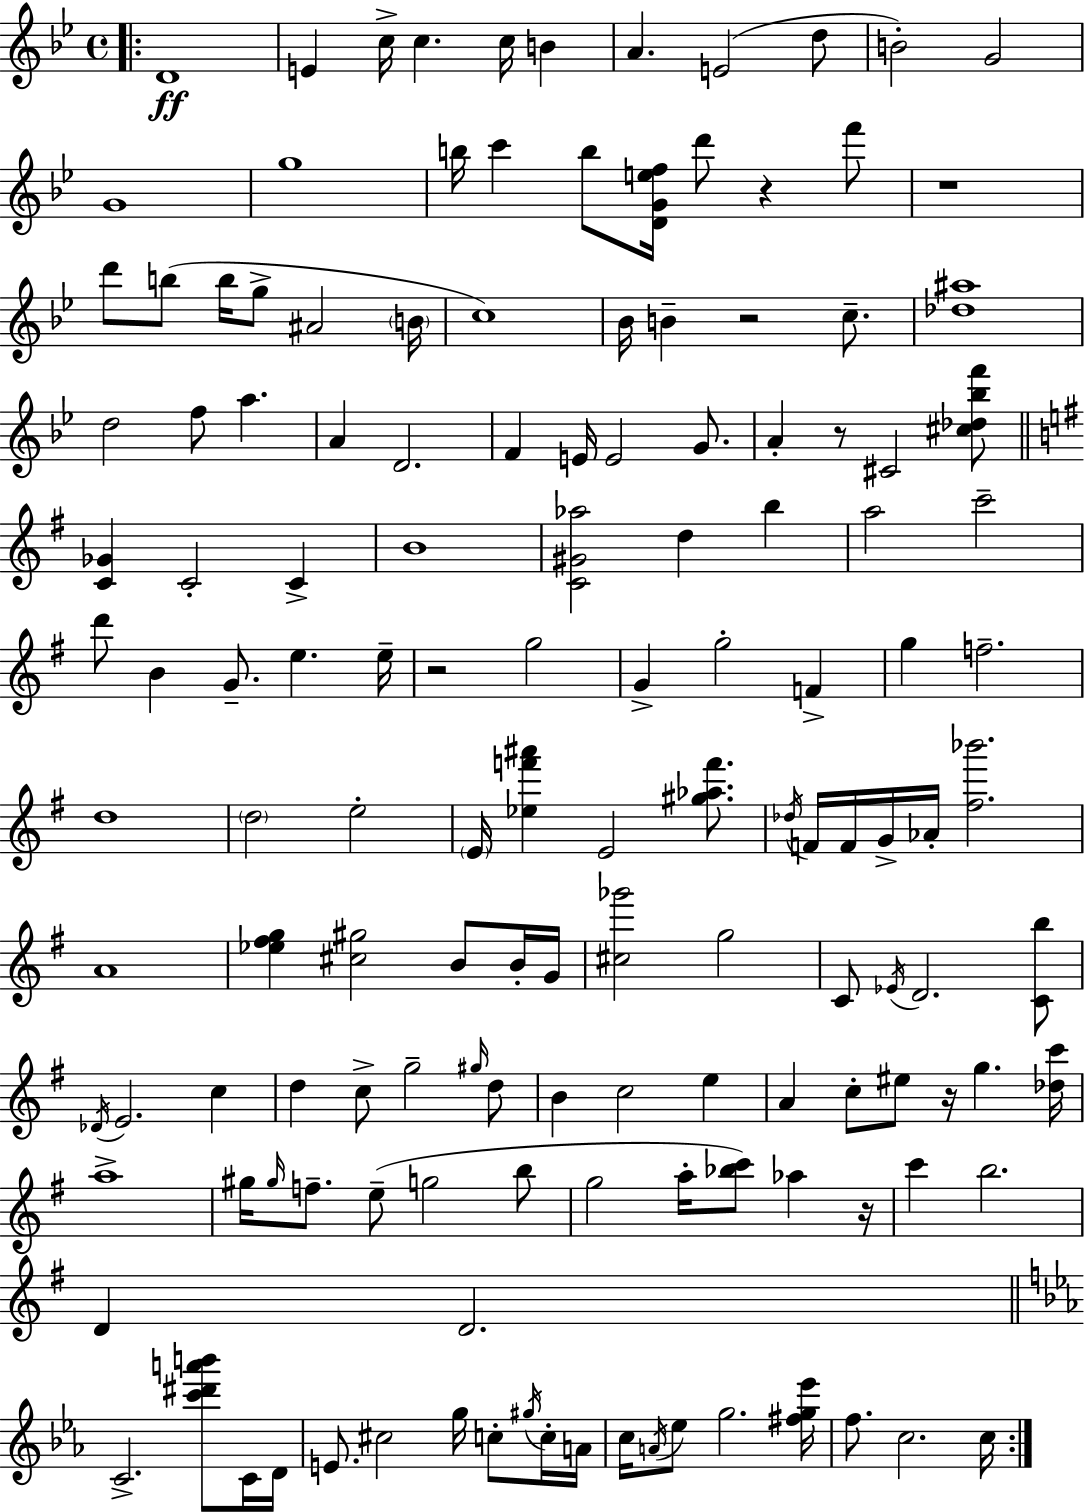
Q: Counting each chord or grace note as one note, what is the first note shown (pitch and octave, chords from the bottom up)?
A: D4